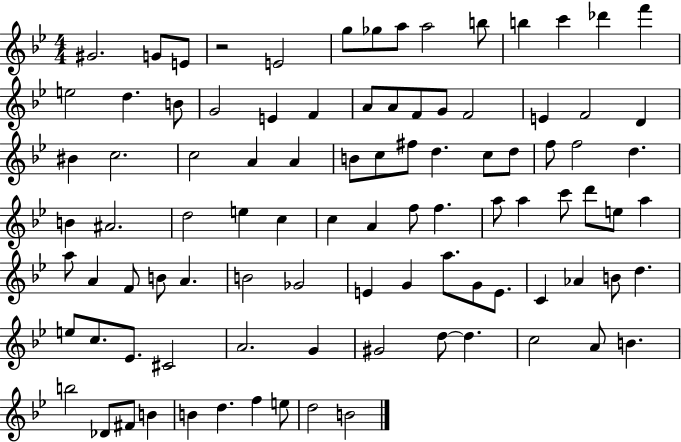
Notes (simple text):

G#4/h. G4/e E4/e R/h E4/h G5/e Gb5/e A5/e A5/h B5/e B5/q C6/q Db6/q F6/q E5/h D5/q. B4/e G4/h E4/q F4/q A4/e A4/e F4/e G4/e F4/h E4/q F4/h D4/q B#4/q C5/h. C5/h A4/q A4/q B4/e C5/e F#5/e D5/q. C5/e D5/e F5/e F5/h D5/q. B4/q A#4/h. D5/h E5/q C5/q C5/q A4/q F5/e F5/q. A5/e A5/q C6/e D6/e E5/e A5/q A5/e A4/q F4/e B4/e A4/q. B4/h Gb4/h E4/q G4/q A5/e. G4/e E4/e. C4/q Ab4/q B4/e D5/q. E5/e C5/e. Eb4/e. C#4/h A4/h. G4/q G#4/h D5/e D5/q. C5/h A4/e B4/q. B5/h Db4/e F#4/e B4/q B4/q D5/q. F5/q E5/e D5/h B4/h